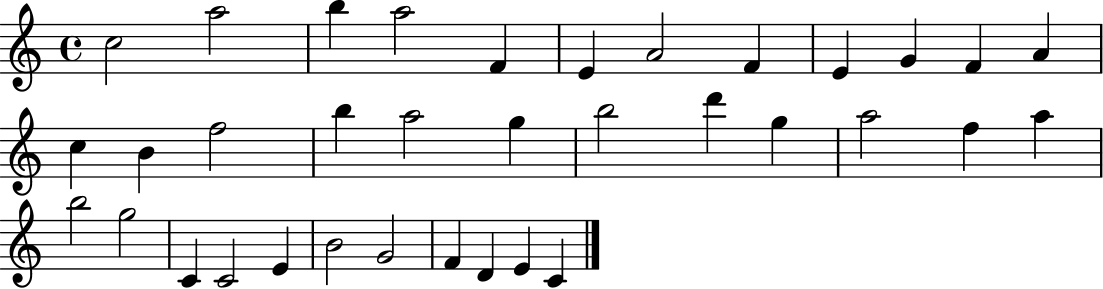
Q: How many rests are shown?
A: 0